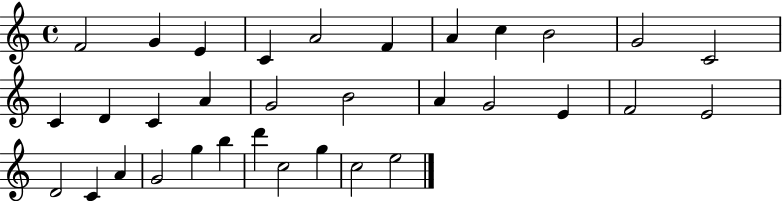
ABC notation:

X:1
T:
M:C
L:1/8
K:C
F4 G2 E2 | C2 A4 F2 | A2 c2 B4 | G4 C4 |
C2 D2 C2 A2 | G4 B4 | A2 G4 E2 | F4 E4 |
D4 C2 A2 | G4 g2 b2 | d'2 c4 g2 | c4 e4 |]